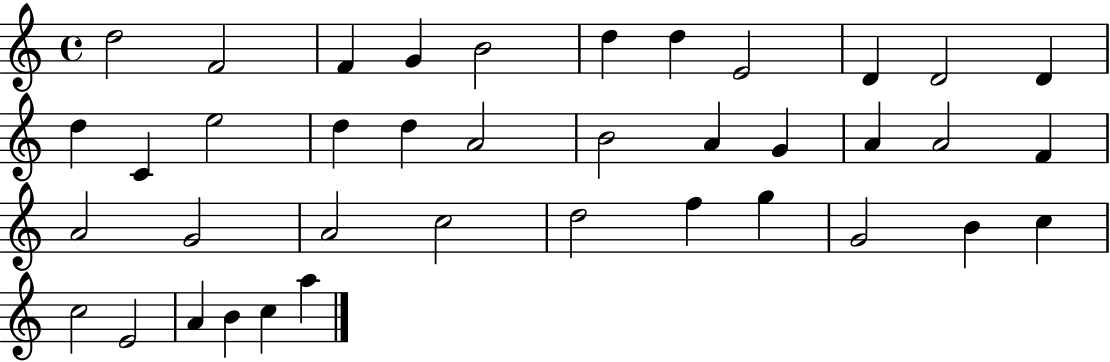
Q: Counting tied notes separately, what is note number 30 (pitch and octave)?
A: G5